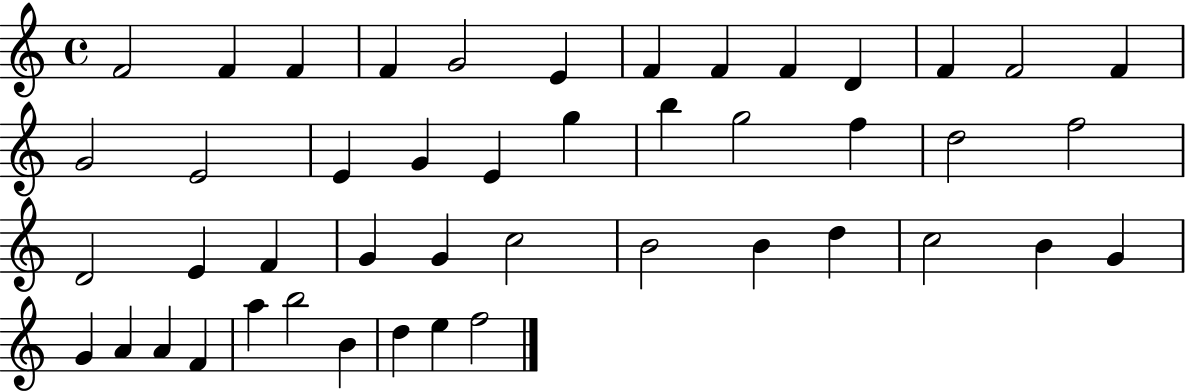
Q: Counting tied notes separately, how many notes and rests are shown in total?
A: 46